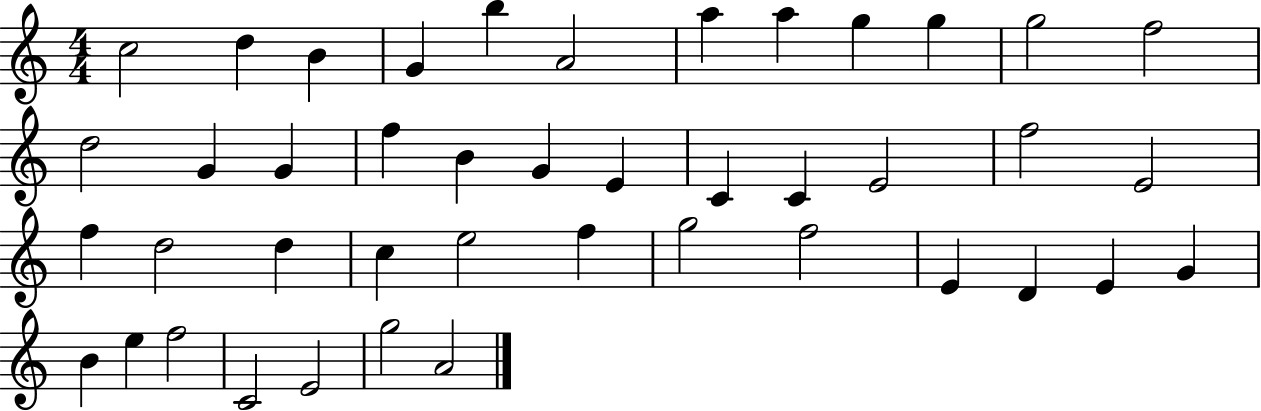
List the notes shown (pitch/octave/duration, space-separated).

C5/h D5/q B4/q G4/q B5/q A4/h A5/q A5/q G5/q G5/q G5/h F5/h D5/h G4/q G4/q F5/q B4/q G4/q E4/q C4/q C4/q E4/h F5/h E4/h F5/q D5/h D5/q C5/q E5/h F5/q G5/h F5/h E4/q D4/q E4/q G4/q B4/q E5/q F5/h C4/h E4/h G5/h A4/h